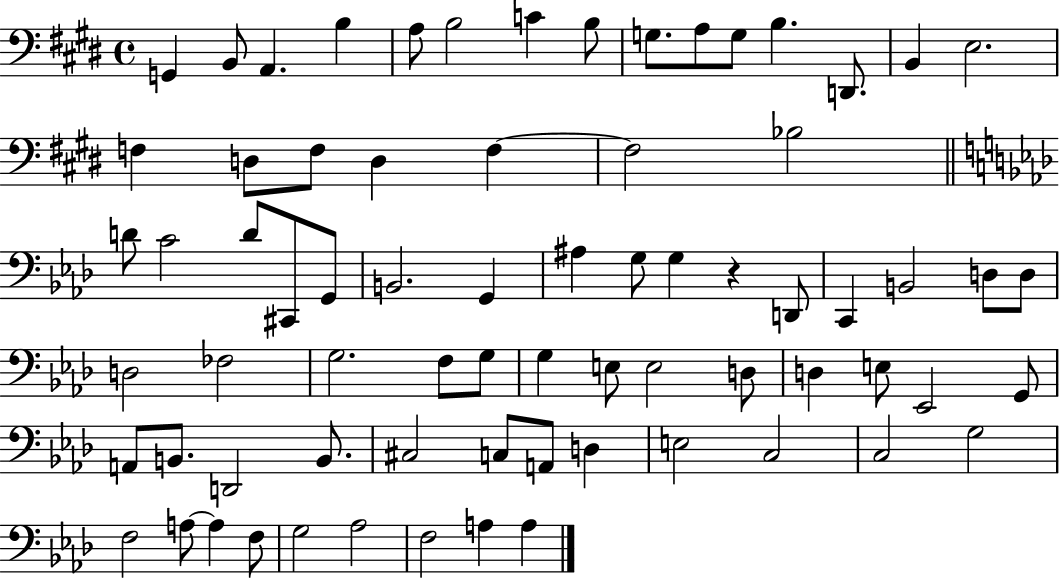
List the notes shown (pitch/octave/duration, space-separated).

G2/q B2/e A2/q. B3/q A3/e B3/h C4/q B3/e G3/e. A3/e G3/e B3/q. D2/e. B2/q E3/h. F3/q D3/e F3/e D3/q F3/q F3/h Bb3/h D4/e C4/h D4/e C#2/e G2/e B2/h. G2/q A#3/q G3/e G3/q R/q D2/e C2/q B2/h D3/e D3/e D3/h Fb3/h G3/h. F3/e G3/e G3/q E3/e E3/h D3/e D3/q E3/e Eb2/h G2/e A2/e B2/e. D2/h B2/e. C#3/h C3/e A2/e D3/q E3/h C3/h C3/h G3/h F3/h A3/e A3/q F3/e G3/h Ab3/h F3/h A3/q A3/q